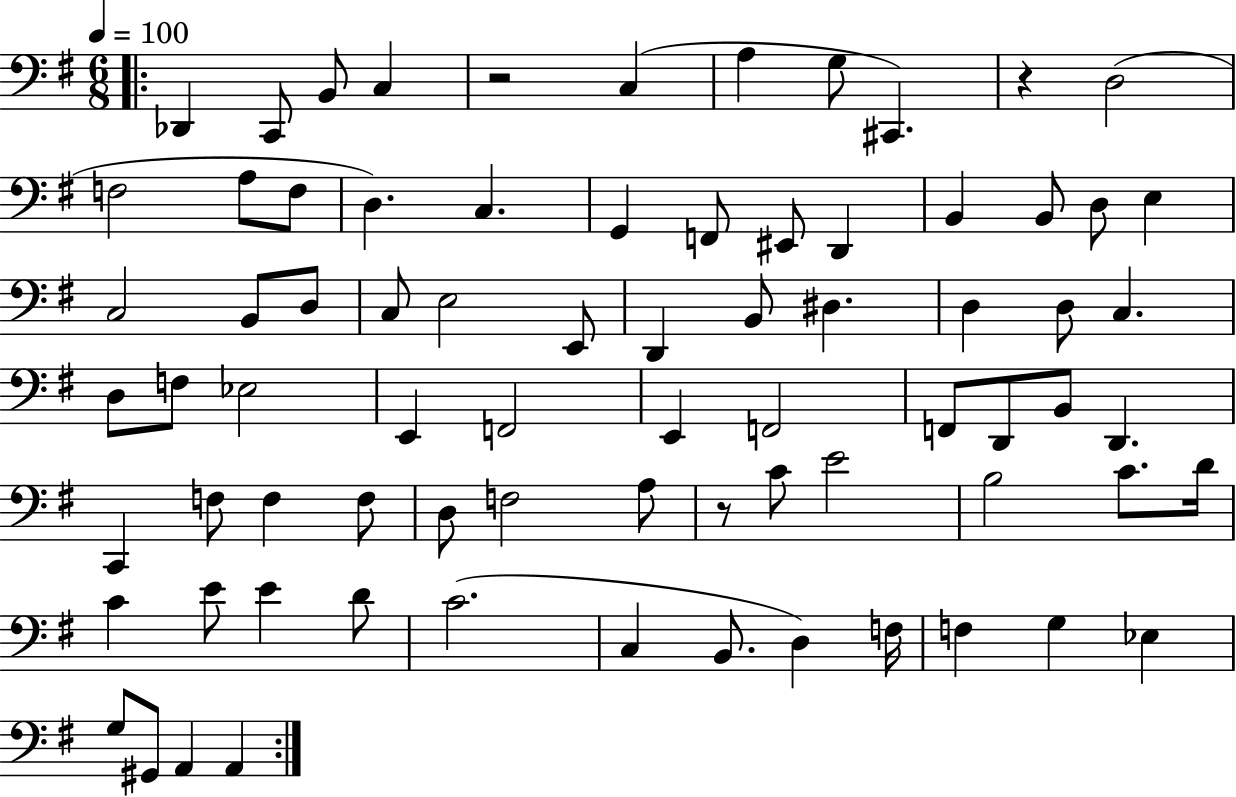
Db2/q C2/e B2/e C3/q R/h C3/q A3/q G3/e C#2/q. R/q D3/h F3/h A3/e F3/e D3/q. C3/q. G2/q F2/e E#2/e D2/q B2/q B2/e D3/e E3/q C3/h B2/e D3/e C3/e E3/h E2/e D2/q B2/e D#3/q. D3/q D3/e C3/q. D3/e F3/e Eb3/h E2/q F2/h E2/q F2/h F2/e D2/e B2/e D2/q. C2/q F3/e F3/q F3/e D3/e F3/h A3/e R/e C4/e E4/h B3/h C4/e. D4/s C4/q E4/e E4/q D4/e C4/h. C3/q B2/e. D3/q F3/s F3/q G3/q Eb3/q G3/e G#2/e A2/q A2/q